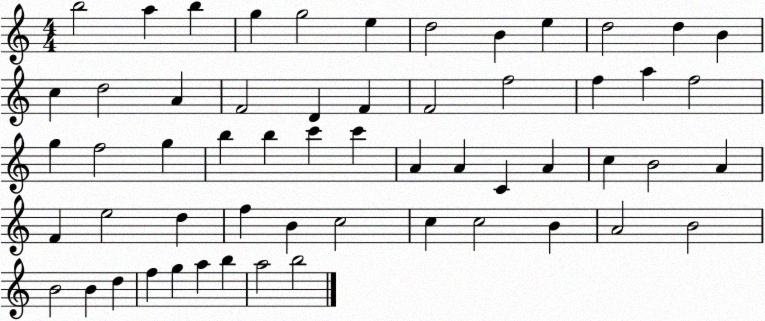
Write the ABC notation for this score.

X:1
T:
M:4/4
L:1/8
K:C
b4 a2 b2 | g2 g4 e2 | d4 B2 e2 | d4 d2 B2 |
c2 d4 A2 | F4 D2 F2 | F4 f4 | f2 a2 f4 |
g2 f4 g2 | b2 b2 c'2 c'2 | A2 A2 C2 A2 | c2 B4 A2 |
F2 e4 d2 | f2 B2 c4 | c2 c4 B2 | A4 B4 |
B4 B2 d2 | f2 g2 a2 b2 | a4 b4 |]